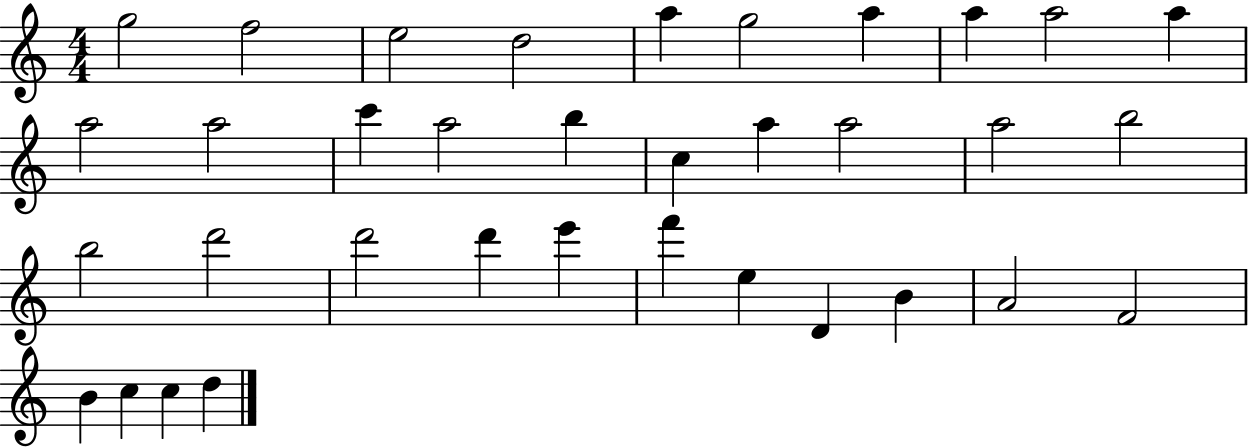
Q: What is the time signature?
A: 4/4